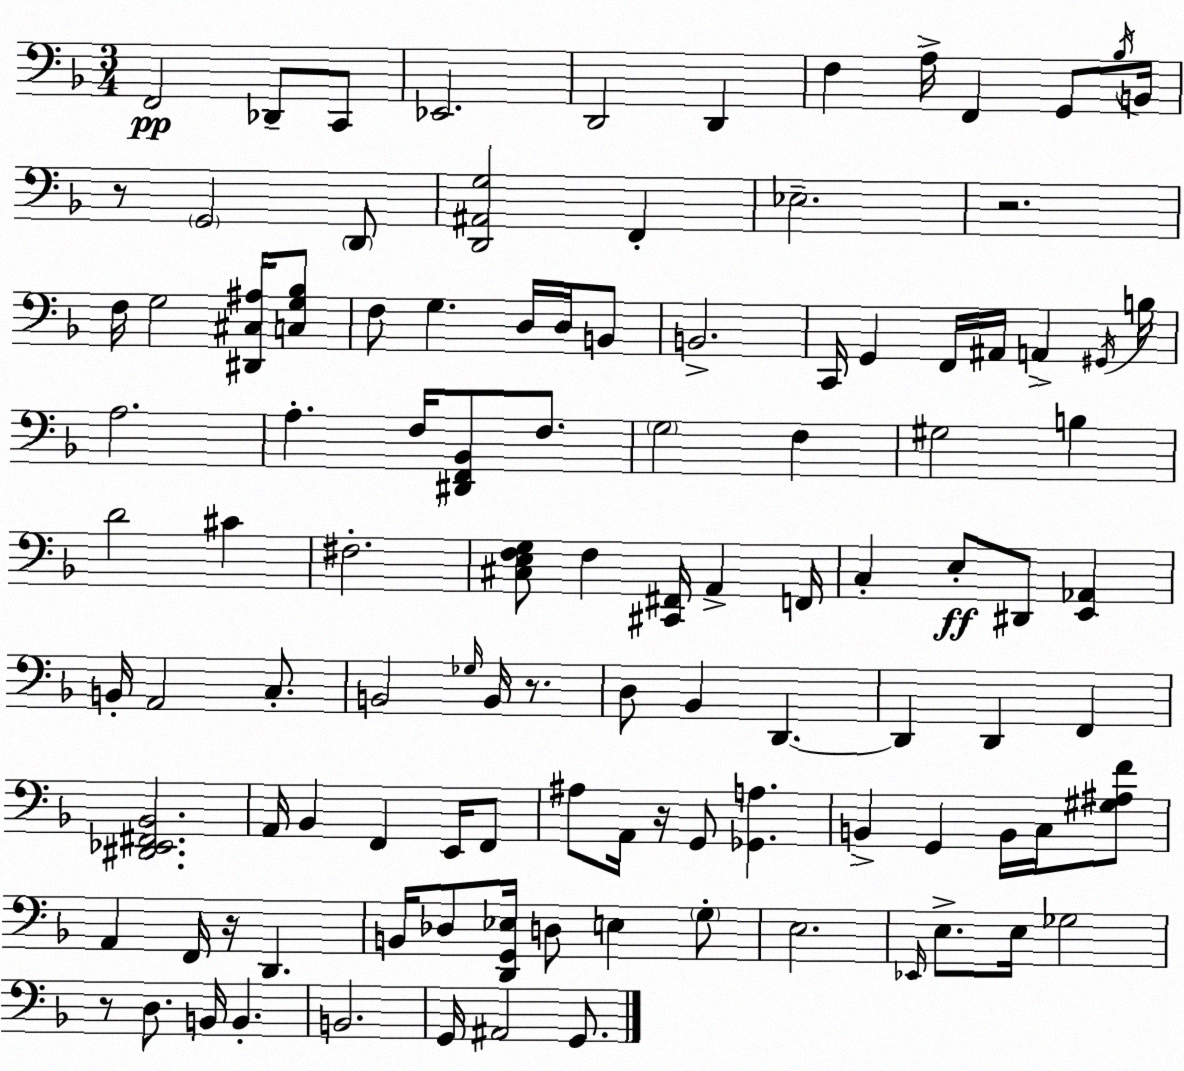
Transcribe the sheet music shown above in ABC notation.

X:1
T:
M:3/4
L:1/8
K:Dm clef=bass
!pp!F,,4 !tenuto!_D,, C,, | _E,,6 | D,,4 D,,2 | F,2 !accent!A,/2 F,,2 G,, {/B,/2} =B,,/2 |
z G,,4 D,, | [D,,^A,,G,]4 .F,,2 | !tenuto!_E,6 | z6 |
F,/2 G,4 [^D,,^C,^A,]/2 [=C,G,B,] | F, G,3 D,/2 D,/2 =B,, | !accent!=B,,6 | C,,/2 G,,2 F,,/2 ^A,,/2 !accent!=A,,2 {/^G,,/2} =B,/2 |
A,6 | .A,3 F,/2 [^D,,F,,B,,] F,3/2 | G,4 F,2 | ^G,4 =B,2 |
D4 ^C2 | .^F,6 | [^C,E,F,G,] F,2 [^C,,^F,,]/2 !accent!A,,2 =F,,/2 | .C,2 !ff!.E, ^D,, [E,,_A,,]2 |
.=B,,/2 A,,4 .C,3/2 | =B,,4 {_G,/2} =B,,/2 z3/2 | D, B,,2 D,,3- | D,,2 D,,2 F,,2 |
[^D,,_E,,^F,,B,,]6 | A,,/2 B,,2 F,,2 E,,/2 F,, | ^A, =A,,/2 z/2 G,, [_G,,=A,]3 | !accent!=B,,2 G,,2 =B,,/2 C,/2 [^G,^A,F] |
A,,2 F,,/2 z/2 D,,3 | =B,,/2 _D, [=D,,G,,_E,]/2 =D, =E,2 .G, | E,6 | {_E,,/2} !accent!=E,3/2 =E,/2 _G,4 |
z D,3/2 =B,,/2 .=B,,3 | =B,,6 | G,,/2 ^A,,4 G,,3/2 |]